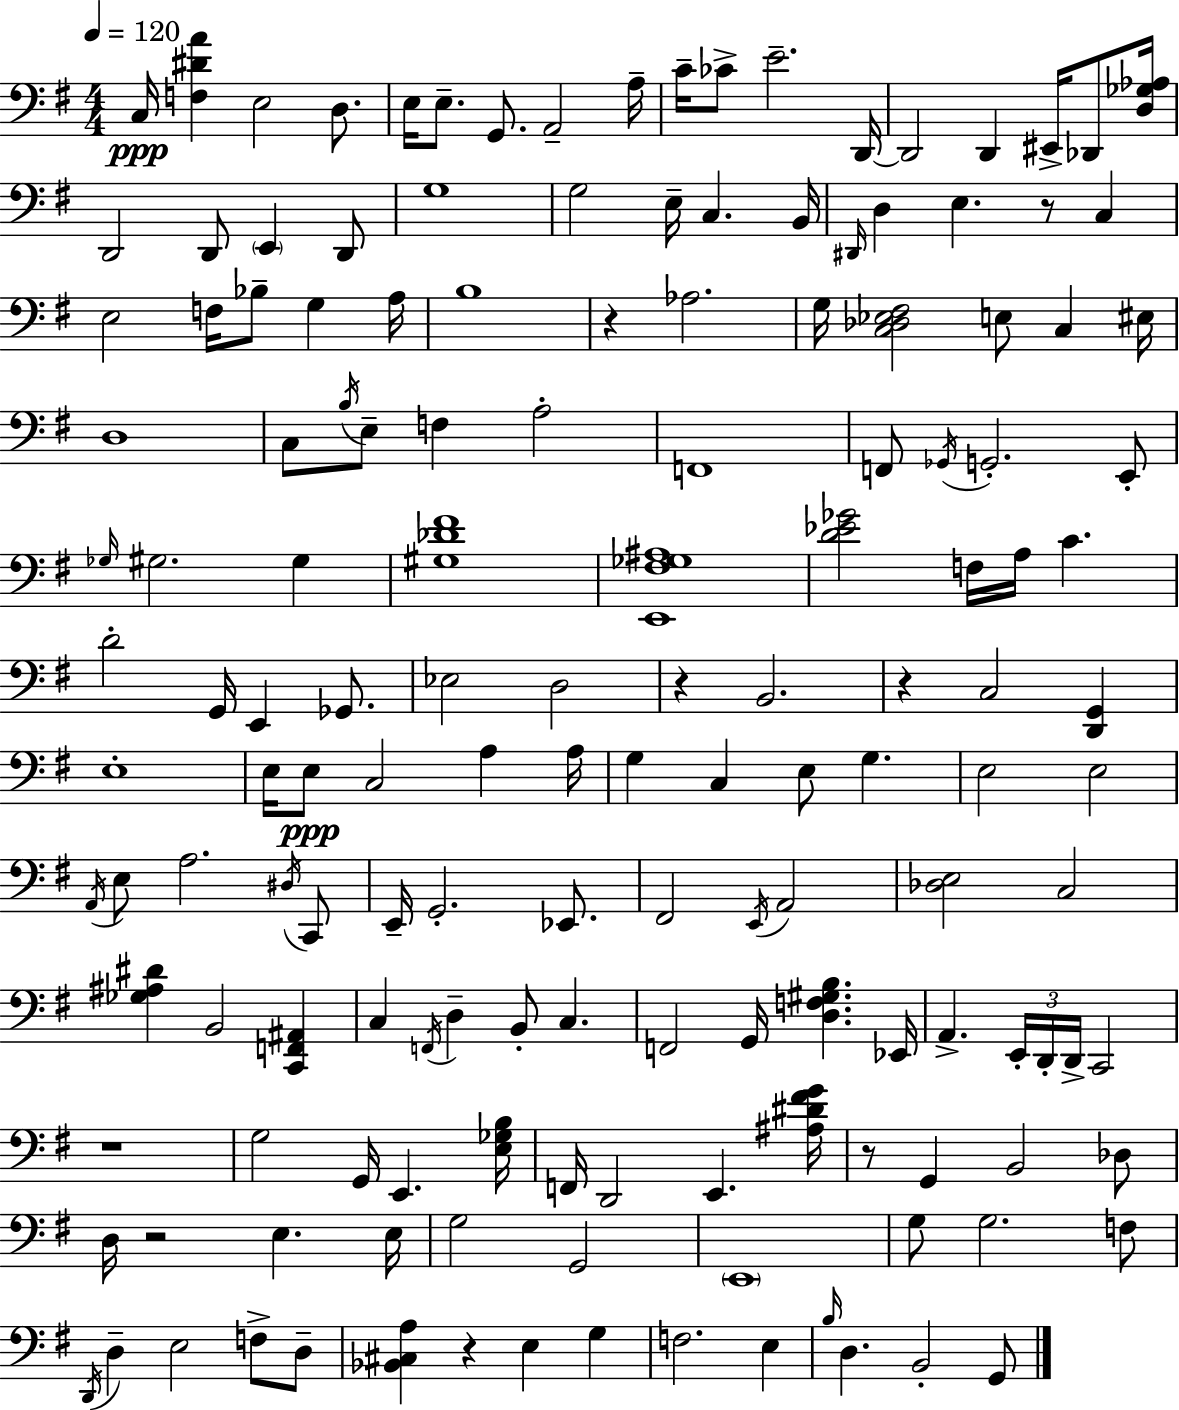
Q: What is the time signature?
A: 4/4